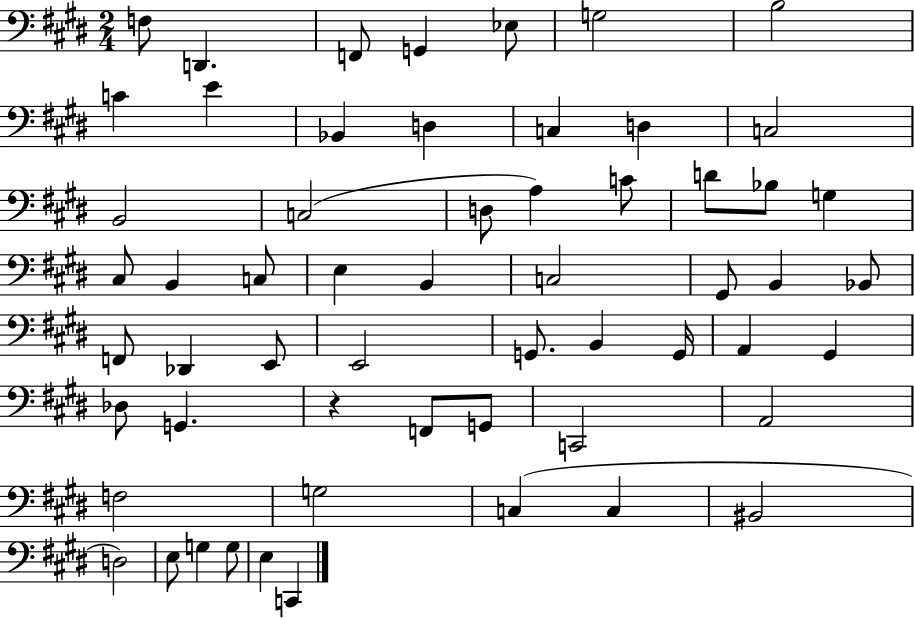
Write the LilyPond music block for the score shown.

{
  \clef bass
  \numericTimeSignature
  \time 2/4
  \key e \major
  f8 d,4. | f,8 g,4 ees8 | g2 | b2 | \break c'4 e'4 | bes,4 d4 | c4 d4 | c2 | \break b,2 | c2( | d8 a4) c'8 | d'8 bes8 g4 | \break cis8 b,4 c8 | e4 b,4 | c2 | gis,8 b,4 bes,8 | \break f,8 des,4 e,8 | e,2 | g,8. b,4 g,16 | a,4 gis,4 | \break des8 g,4. | r4 f,8 g,8 | c,2 | a,2 | \break f2 | g2 | c4( c4 | bis,2 | \break d2) | e8 g4 g8 | e4 c,4 | \bar "|."
}